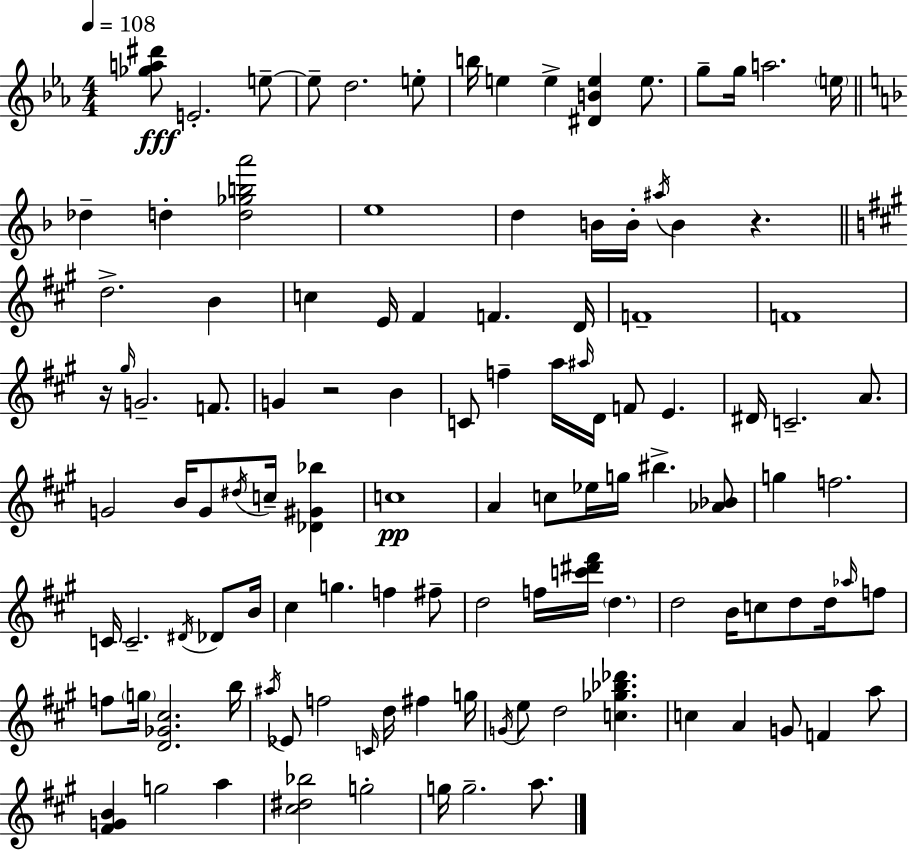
[Gb5,A5,D#6]/e E4/h. E5/e E5/e D5/h. E5/e B5/s E5/q E5/q [D#4,B4,E5]/q E5/e. G5/e G5/s A5/h. E5/s Db5/q D5/q [D5,Gb5,B5,A6]/h E5/w D5/q B4/s B4/s {A#5/s} B4/q R/q. D5/h. B4/q C5/q E4/s F#4/q F4/q. D4/s F4/w F4/w R/s {G#5/s} G4/h. F4/e. G4/q R/h B4/q C4/e F5/q A5/s {A#5/s} D4/s F4/e E4/q. D#4/s C4/h. A4/e. G4/h B4/s G4/e {D#5/s} C5/s [Db4,G#4,Bb5]/q C5/w A4/q C5/e Eb5/s G5/s B#5/q. [Ab4,Bb4]/e G5/q F5/h. C4/s C4/h. {D#4/s} Db4/e B4/s C#5/q G5/q. F5/q F#5/e D5/h F5/s [C6,D#6,F#6]/s D5/q. D5/h B4/s C5/e D5/e D5/s {Ab5/s} F5/e F5/e G5/s [D4,Gb4,C#5]/h. B5/s {A#5/s} Eb4/e F5/h {C4/s} D5/s F#5/q G5/s {G4/s} E5/e D5/h [C5,Gb5,Bb5,Db6]/q. C5/q A4/q G4/e F4/q A5/e [F#4,G4,B4]/q G5/h A5/q [C#5,D#5,Bb5]/h G5/h G5/s G5/h. A5/e.